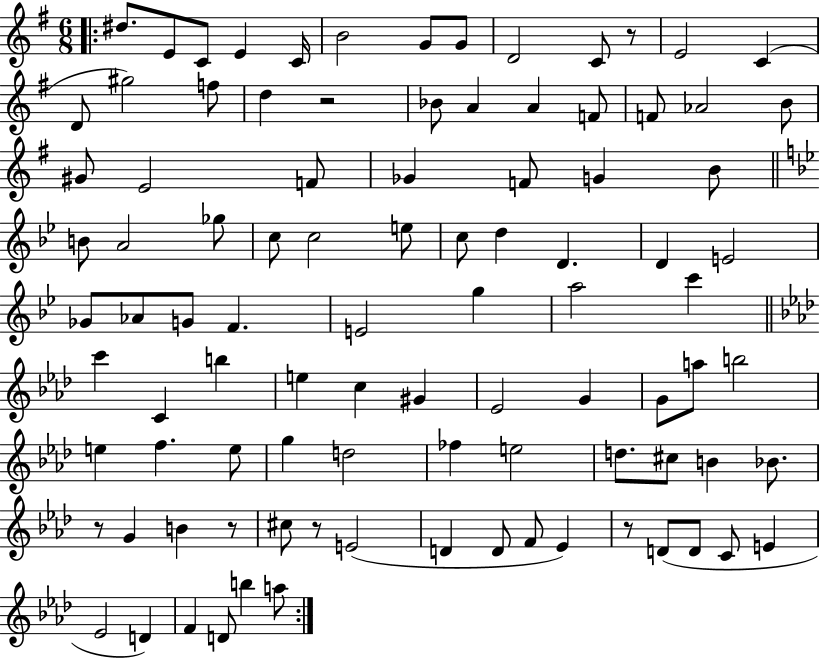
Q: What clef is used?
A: treble